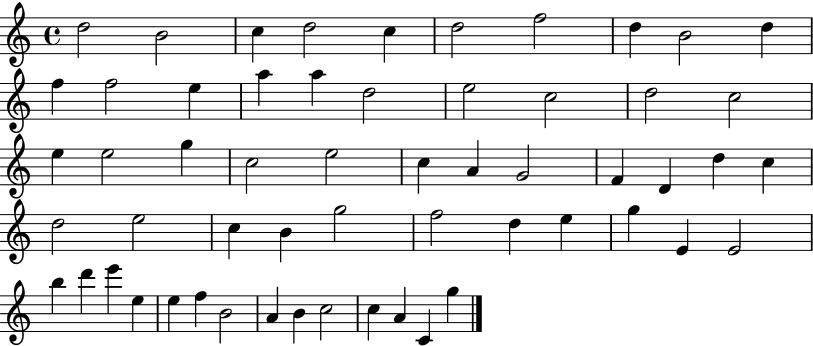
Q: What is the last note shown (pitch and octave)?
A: G5